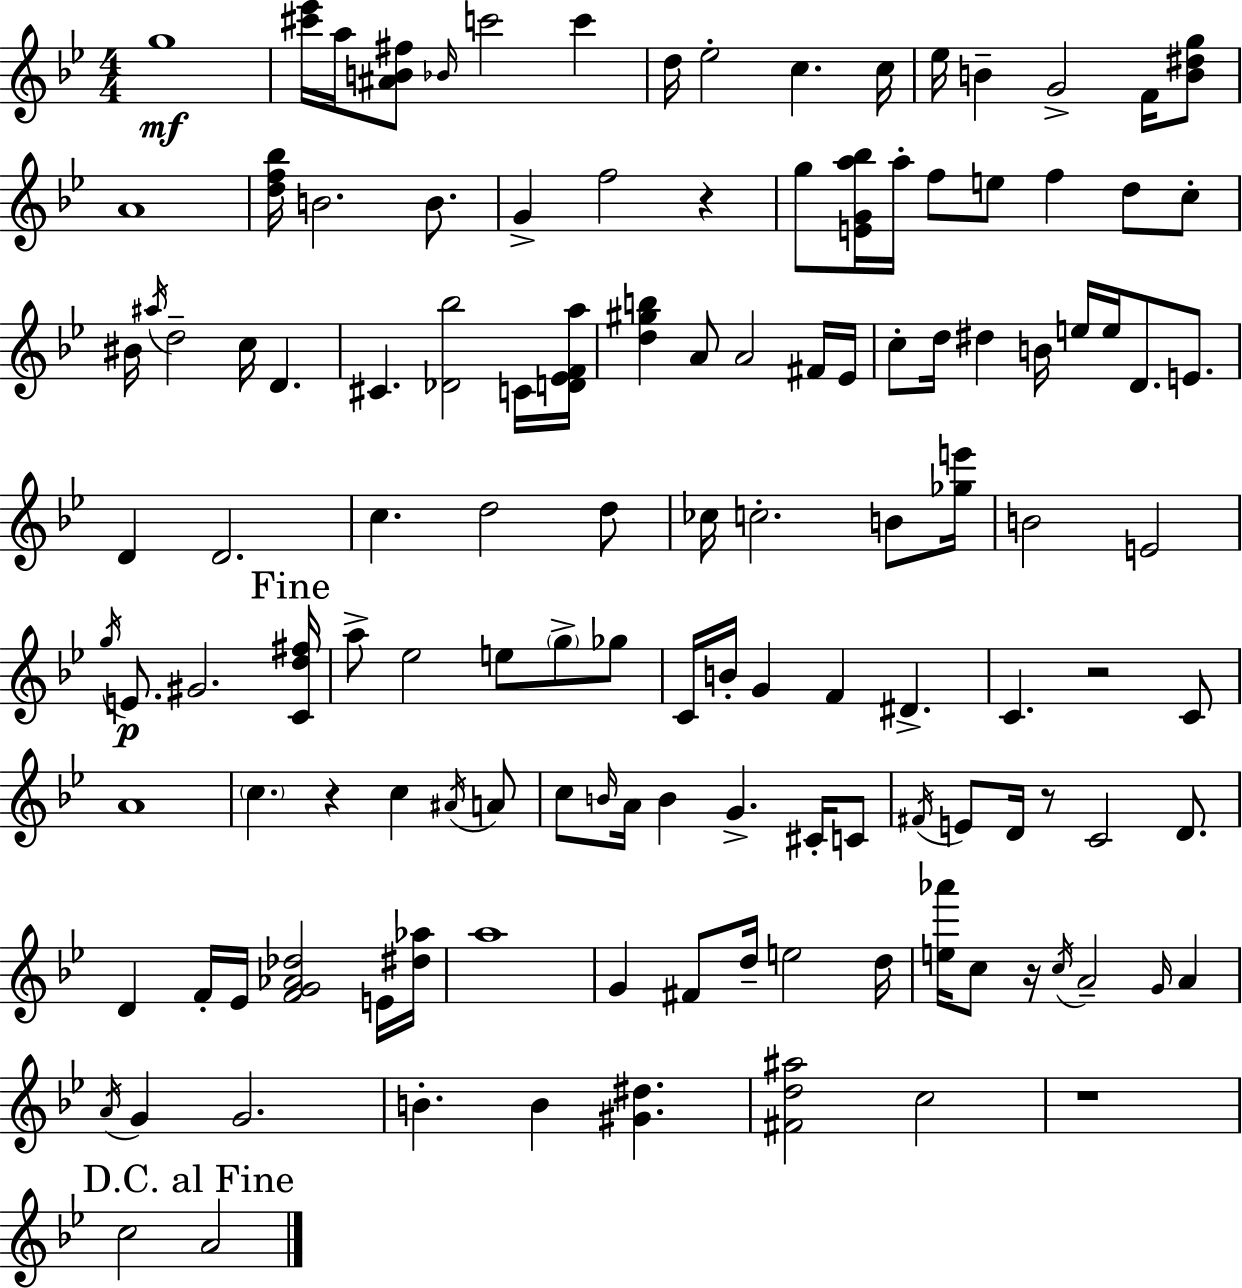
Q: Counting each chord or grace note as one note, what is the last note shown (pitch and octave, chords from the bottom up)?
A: A4